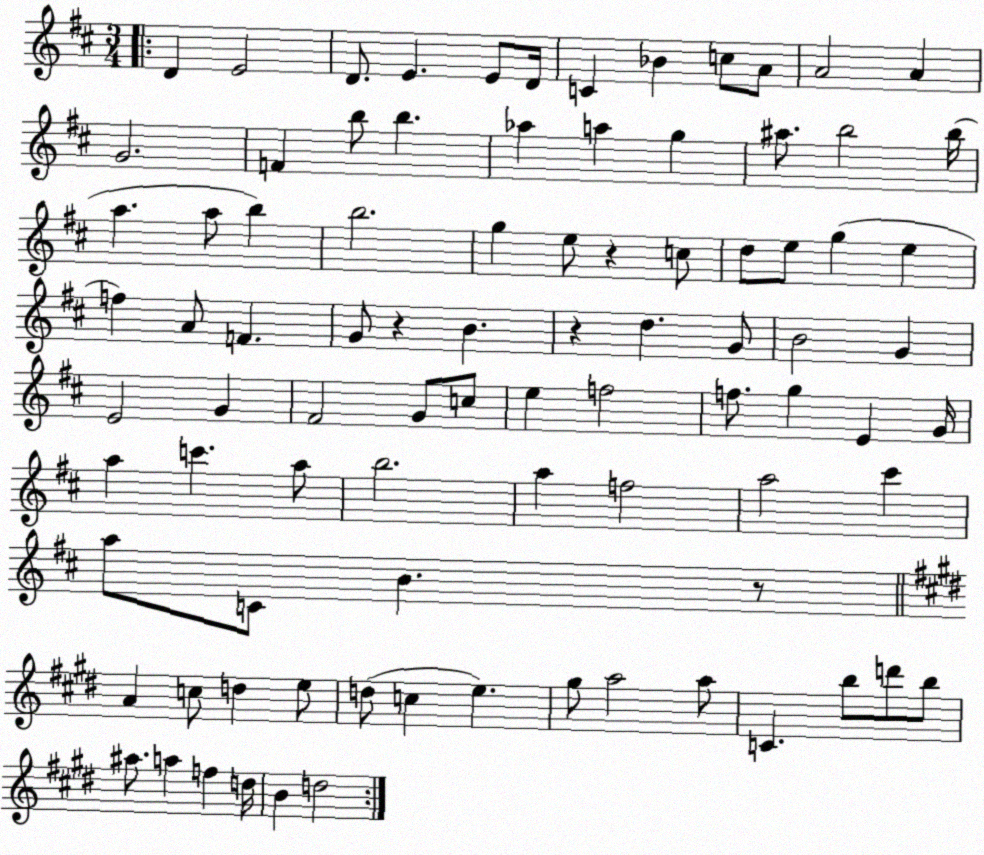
X:1
T:
M:3/4
L:1/8
K:D
|: D2 E4 | D3/2 E3 E D/2 | =C2 _B2 =c A | A4 A2 |
G6 | =F2 b b3 | _a2 =a2 g2 | ^a3/2 b4 (b/2 |
a3 a b2) | b6 | g2 e z2 =c | d e (g2 e2 |
=f2) A =F3 | G z2 B3 | z2 d3 G | B4 G2 |
E4 G2 | F4 G =c | e2 =f4 | =f3/2 g2 E2 G/2 |
a2 =c'3 a | b6 | a2 =f4 | a4 c'2 |
a =C B3 z ||
K:E
A2 =c =d2 e | (=d =c2 e3) | g a4 a | =C3 b =d' b |
^a3/2 =a2 =f2 =d/2 | B2 =d4 :|